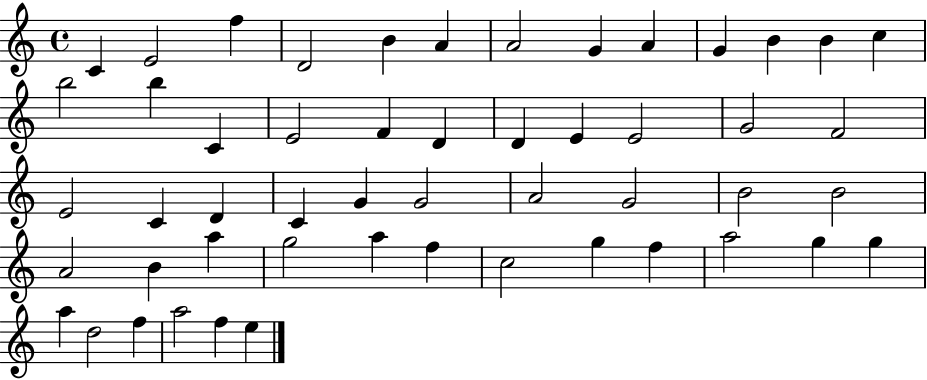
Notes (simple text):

C4/q E4/h F5/q D4/h B4/q A4/q A4/h G4/q A4/q G4/q B4/q B4/q C5/q B5/h B5/q C4/q E4/h F4/q D4/q D4/q E4/q E4/h G4/h F4/h E4/h C4/q D4/q C4/q G4/q G4/h A4/h G4/h B4/h B4/h A4/h B4/q A5/q G5/h A5/q F5/q C5/h G5/q F5/q A5/h G5/q G5/q A5/q D5/h F5/q A5/h F5/q E5/q